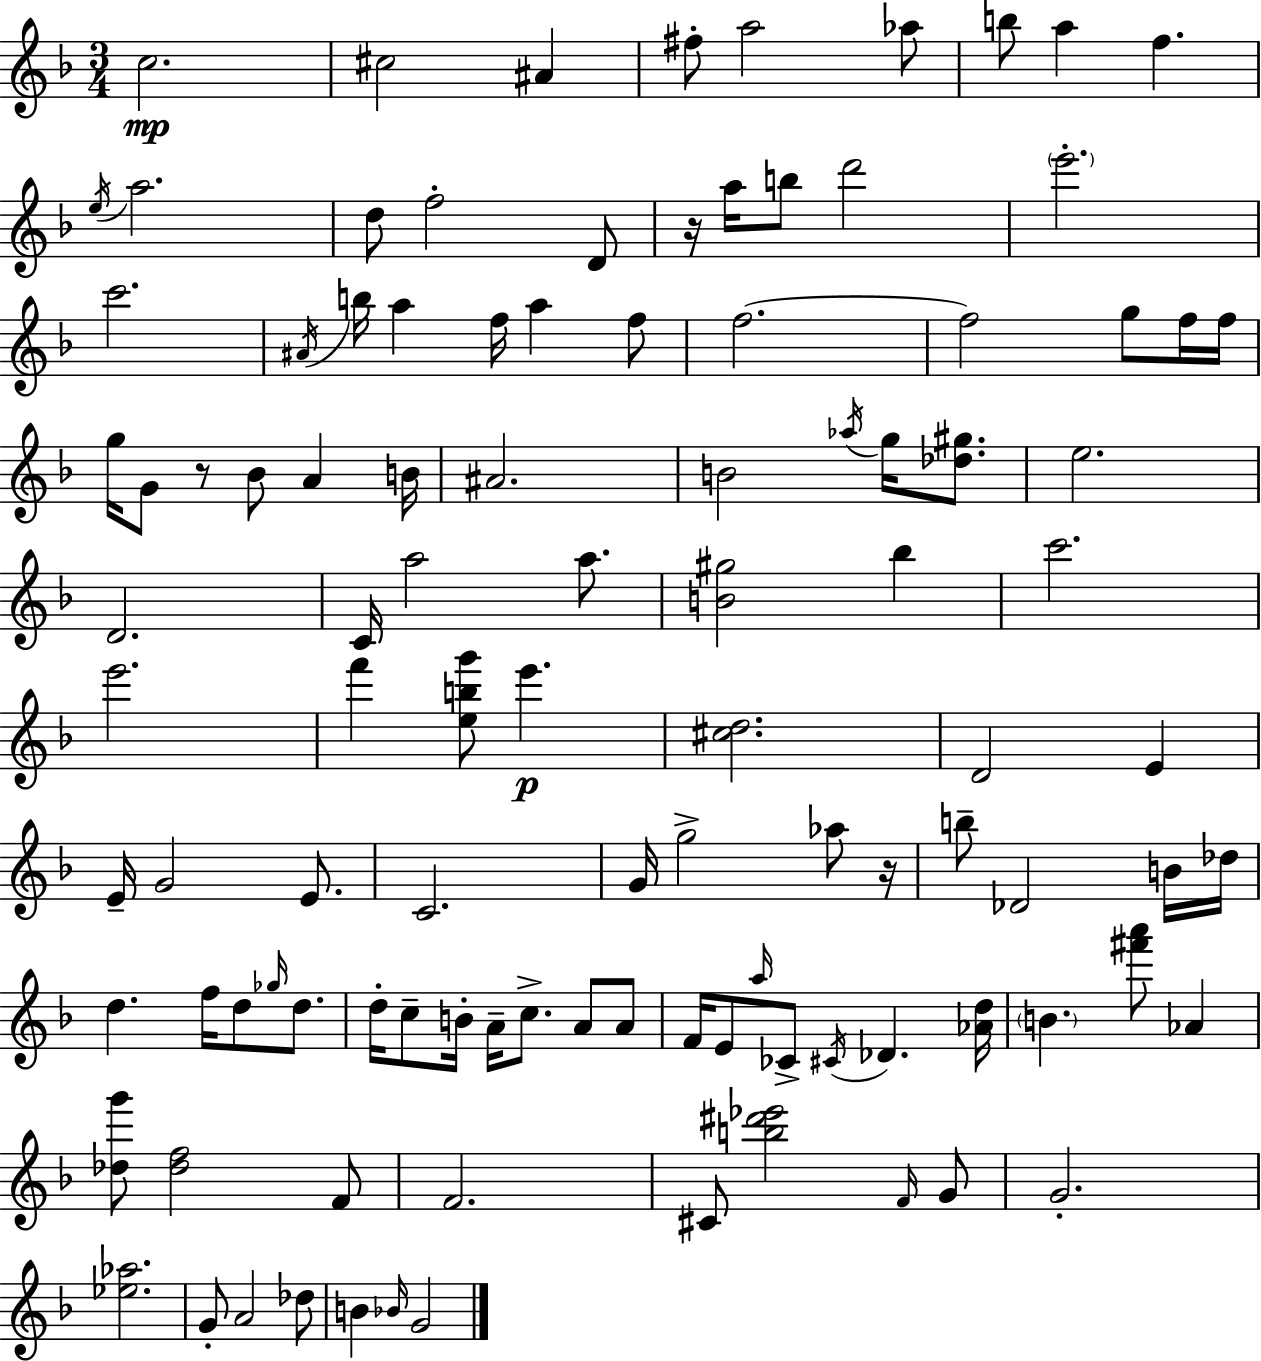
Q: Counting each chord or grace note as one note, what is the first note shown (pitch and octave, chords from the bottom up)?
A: C5